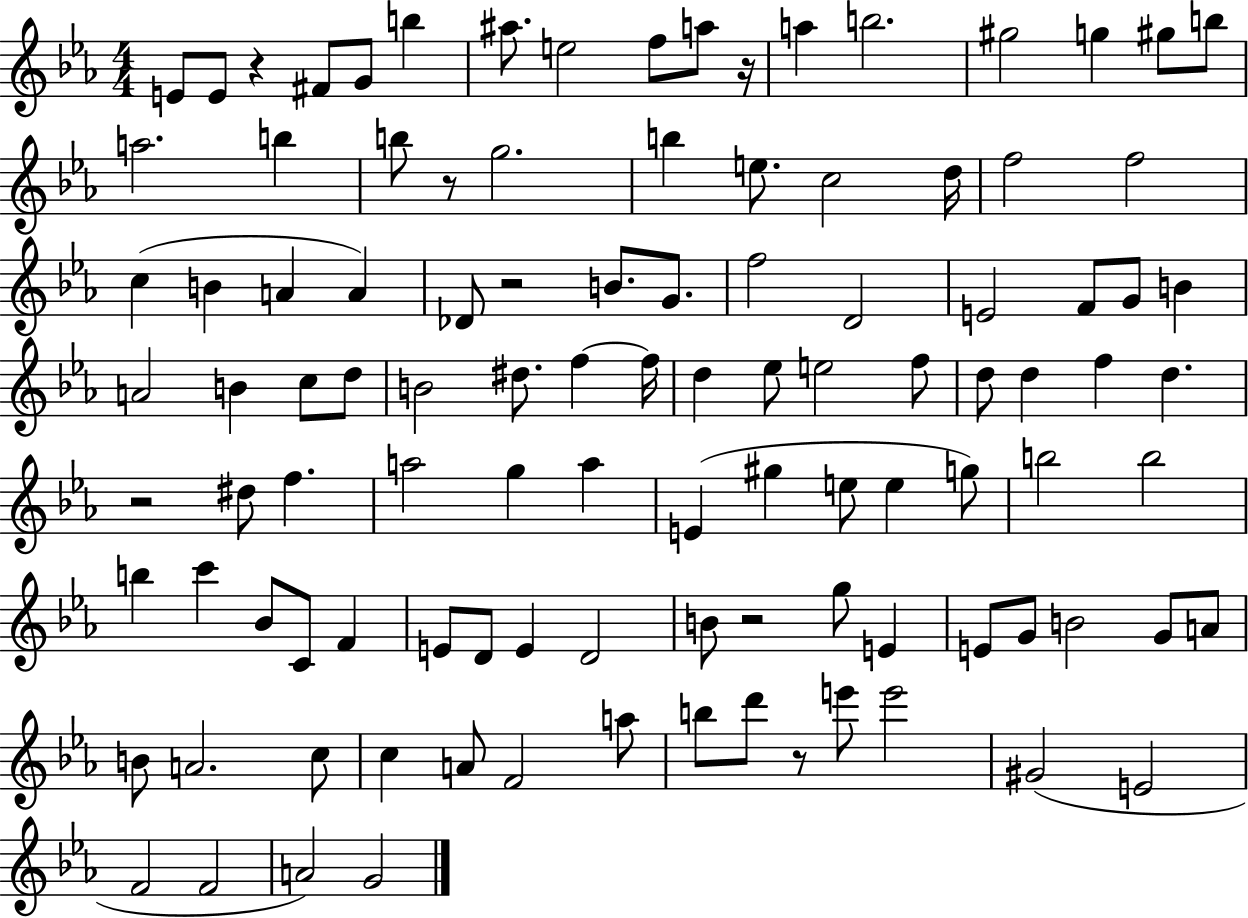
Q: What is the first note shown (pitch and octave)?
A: E4